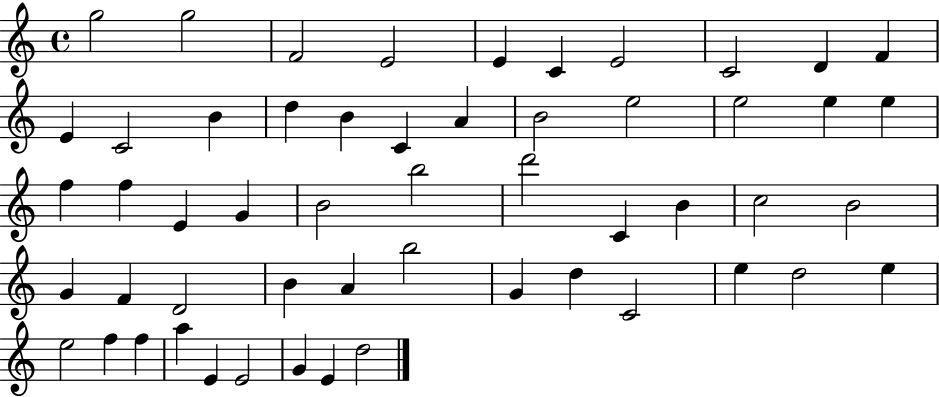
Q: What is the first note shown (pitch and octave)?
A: G5